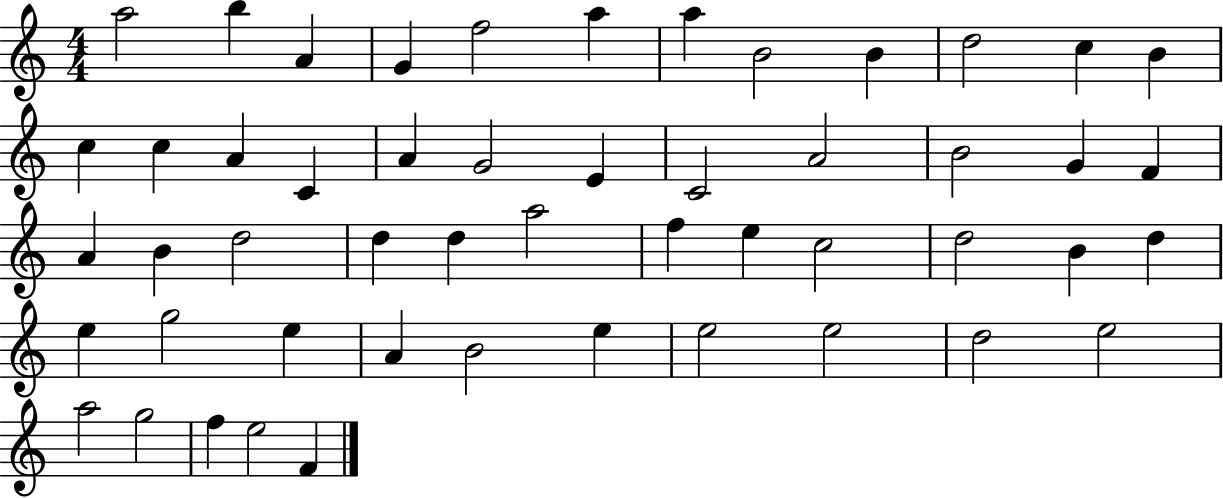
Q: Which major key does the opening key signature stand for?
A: C major